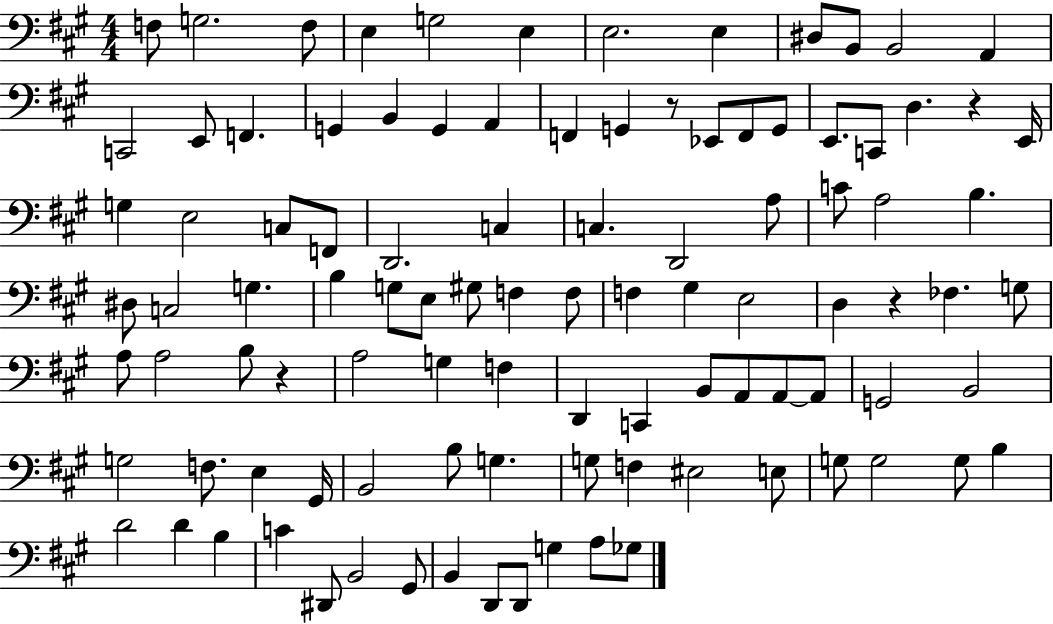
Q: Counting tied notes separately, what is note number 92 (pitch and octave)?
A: B2